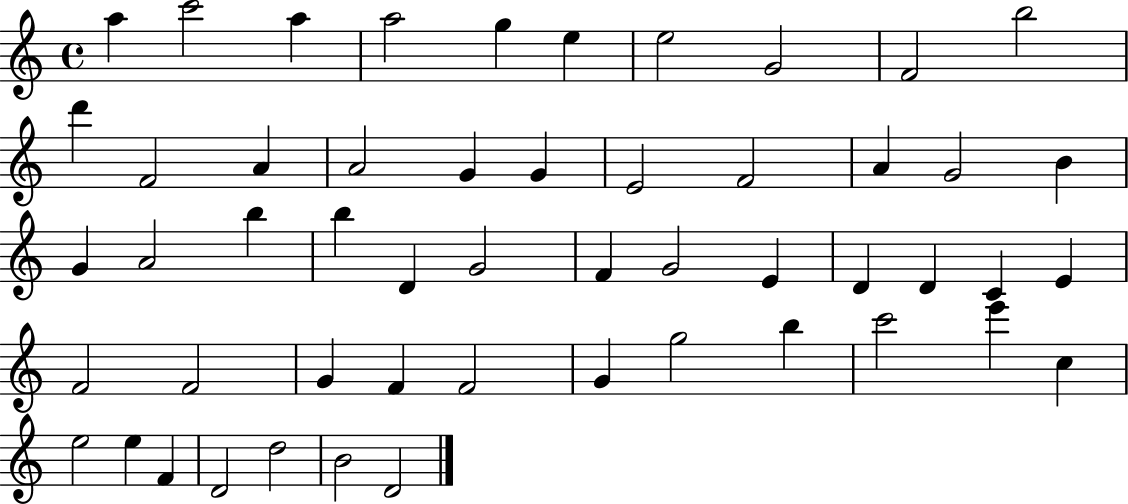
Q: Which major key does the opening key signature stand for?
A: C major